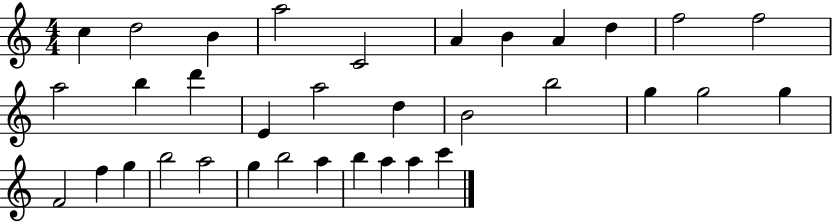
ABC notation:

X:1
T:
M:4/4
L:1/8
K:C
c2 d4 B2 | a4 C4 | A2 B2 A2 d2 | f4 f4 |
a4 b2 d'2 | E2 a4 d2 | B4 b4 | g2 g4 g2 |
F4 f2 g2 | b4 a4 | g2 b4 a2 | b2 a2 a2 c'2 |]